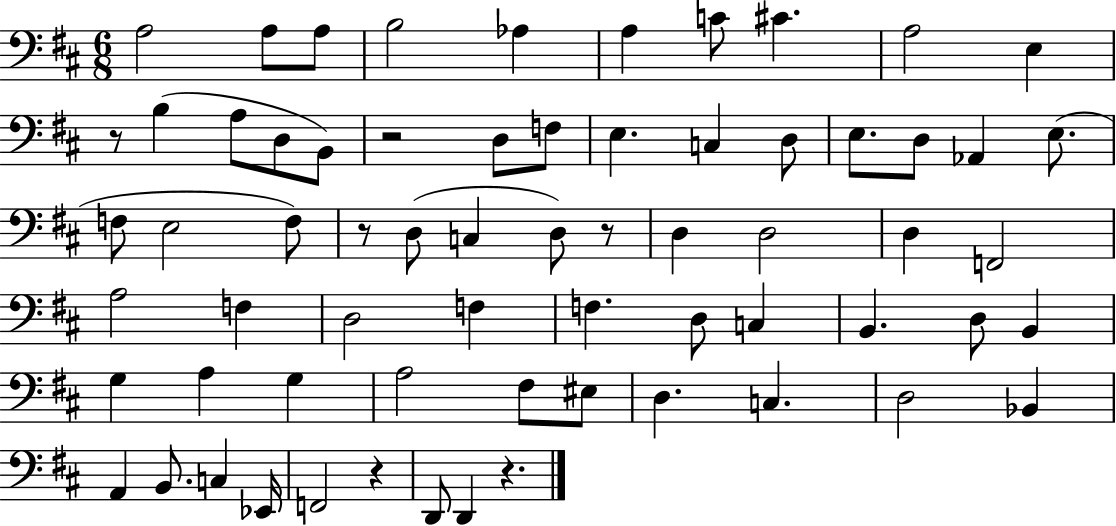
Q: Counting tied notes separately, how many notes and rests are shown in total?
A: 66